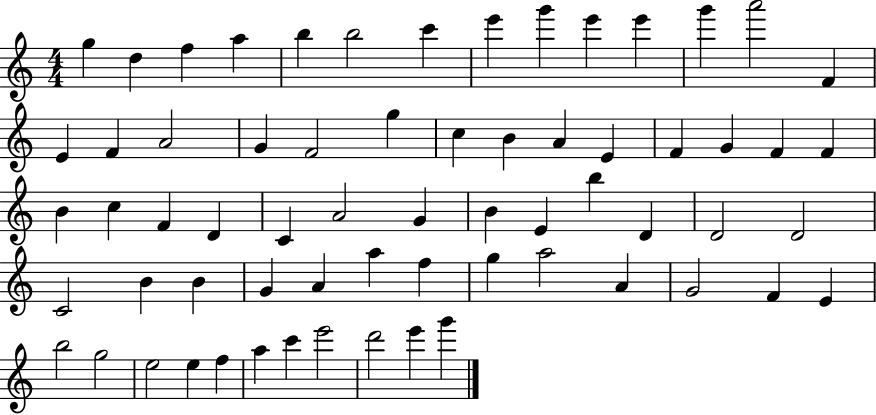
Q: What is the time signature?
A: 4/4